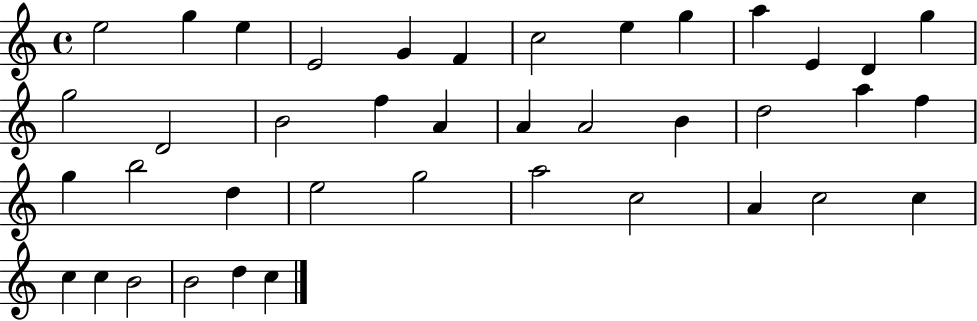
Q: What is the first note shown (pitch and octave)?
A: E5